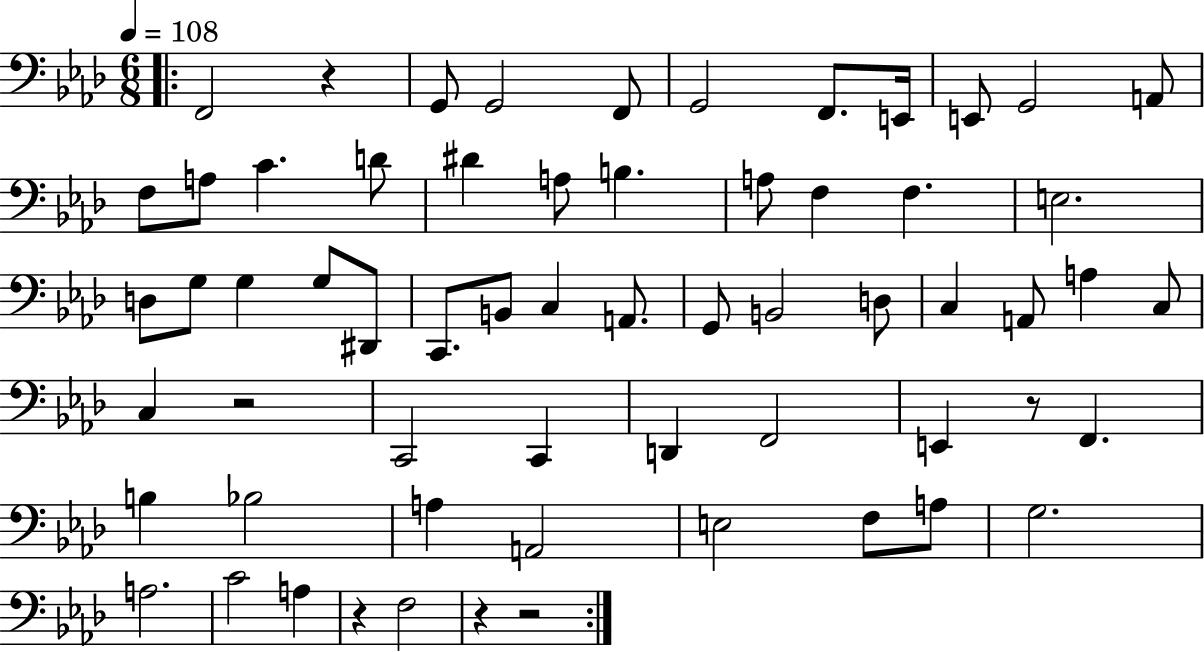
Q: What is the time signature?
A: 6/8